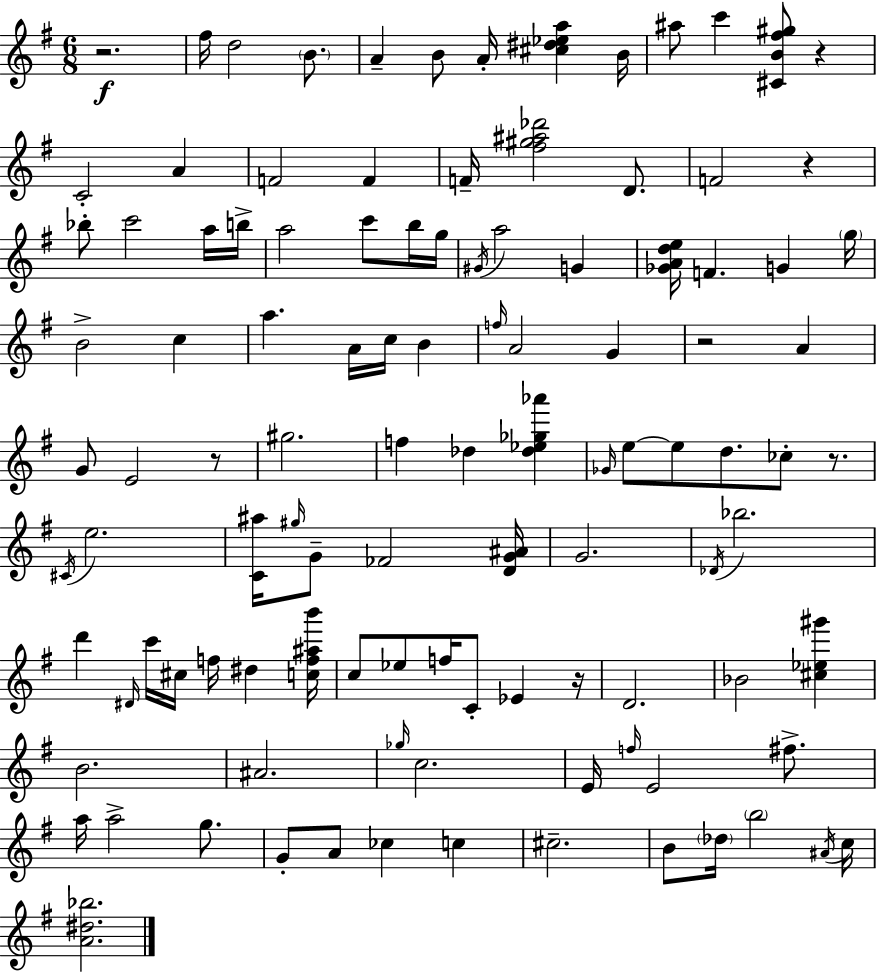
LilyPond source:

{
  \clef treble
  \numericTimeSignature
  \time 6/8
  \key e \minor
  r2.\f | fis''16 d''2 \parenthesize b'8. | a'4-- b'8 a'16-. <cis'' dis'' ees'' a''>4 b'16 | ais''8 c'''4 <cis' b' fis'' gis''>8 r4 | \break c'2-. a'4 | f'2 f'4 | f'16-- <fis'' gis'' ais'' des'''>2 d'8. | f'2 r4 | \break bes''8-. c'''2 a''16 b''16-> | a''2 c'''8 b''16 g''16 | \acciaccatura { gis'16 } a''2 g'4 | <ges' a' d'' e''>16 f'4. g'4 \parenthesize g''16 | \break b'2-> c''4 | a''4. a'16 c''16 b'4 | \grace { f''16 } a'2 g'4 | r2 a'4 | \break g'8 e'2 r8 | gis''2. | f''4 des''4 <des'' ees'' ges'' aes'''>4 | \grace { ges'16 } e''8~ e''8 d''8. ces''8-. r8. | \break \acciaccatura { cis'16 } e''2. | <c' ais''>16 \grace { gis''16 } g'8-- fes'2 <d' g' ais'>16 | g'2. | \acciaccatura { des'16 } bes''2. | \break d'''4 \grace { dis'16 } c'''16 cis''16 f''16 dis''4 <c'' f'' ais'' b'''>16 | c''8 ees''8 f''16 c'8-. ees'4 r16 | d'2. | bes'2 <cis'' ees'' gis'''>4 | \break b'2. | ais'2. | \grace { ges''16 } c''2. | e'16 \grace { f''16 } e'2 fis''8.-> | \break a''16 a''2-> g''8. | g'8-. a'8 ces''4 c''4 | cis''2.-- | b'8 \parenthesize des''16 \parenthesize b''2 \acciaccatura { ais'16 } c''16 | \break <a' dis'' bes''>2. | \bar "|."
}